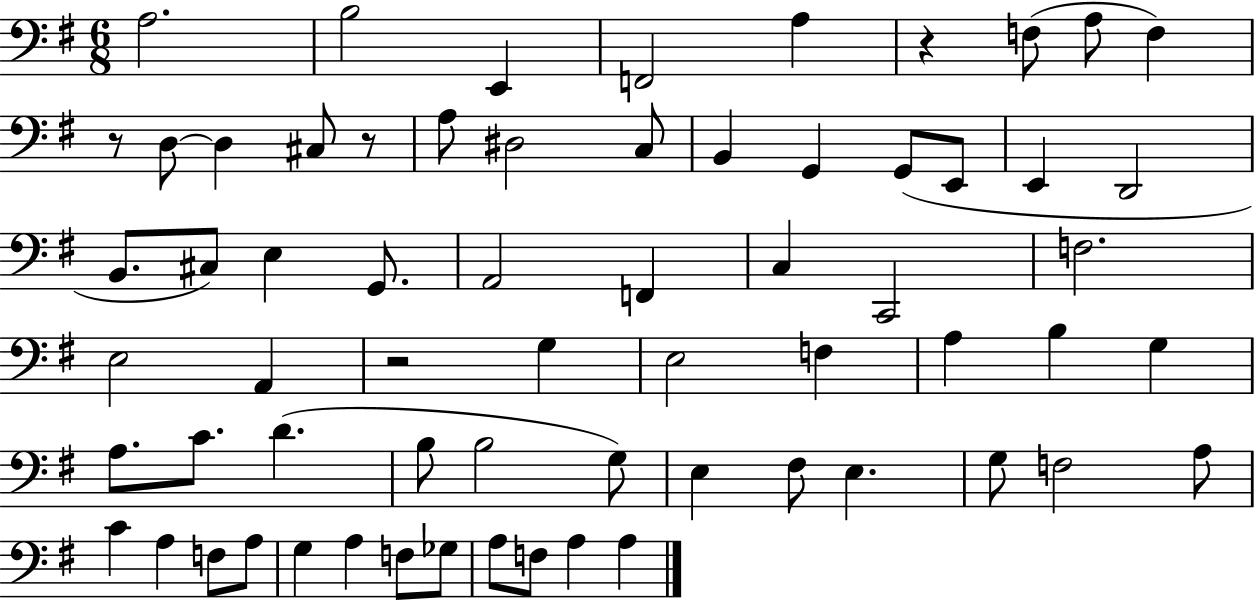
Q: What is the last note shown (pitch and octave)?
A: A3